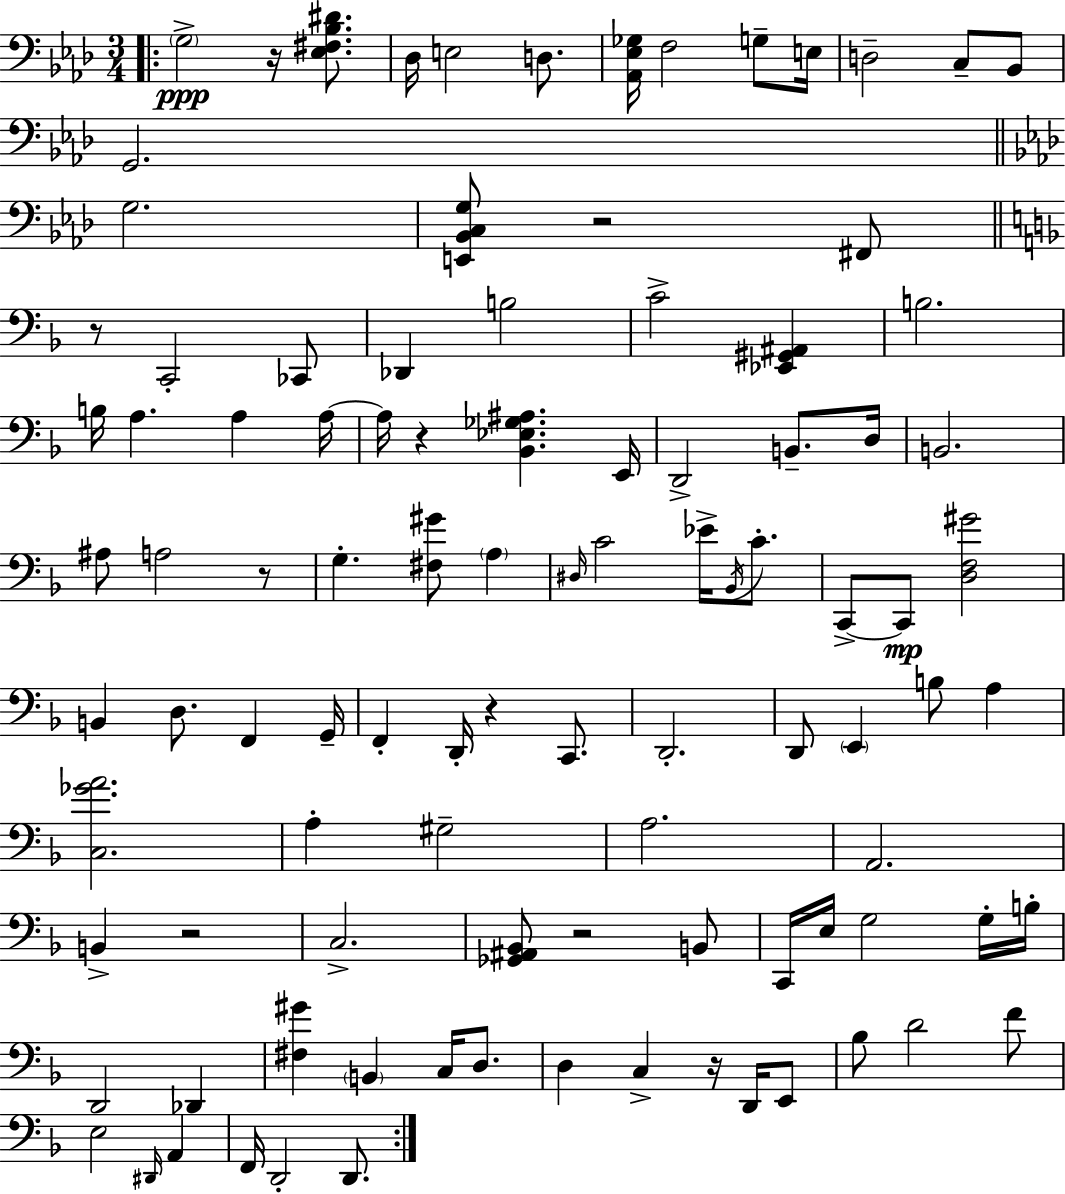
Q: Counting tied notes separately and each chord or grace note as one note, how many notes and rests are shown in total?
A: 101